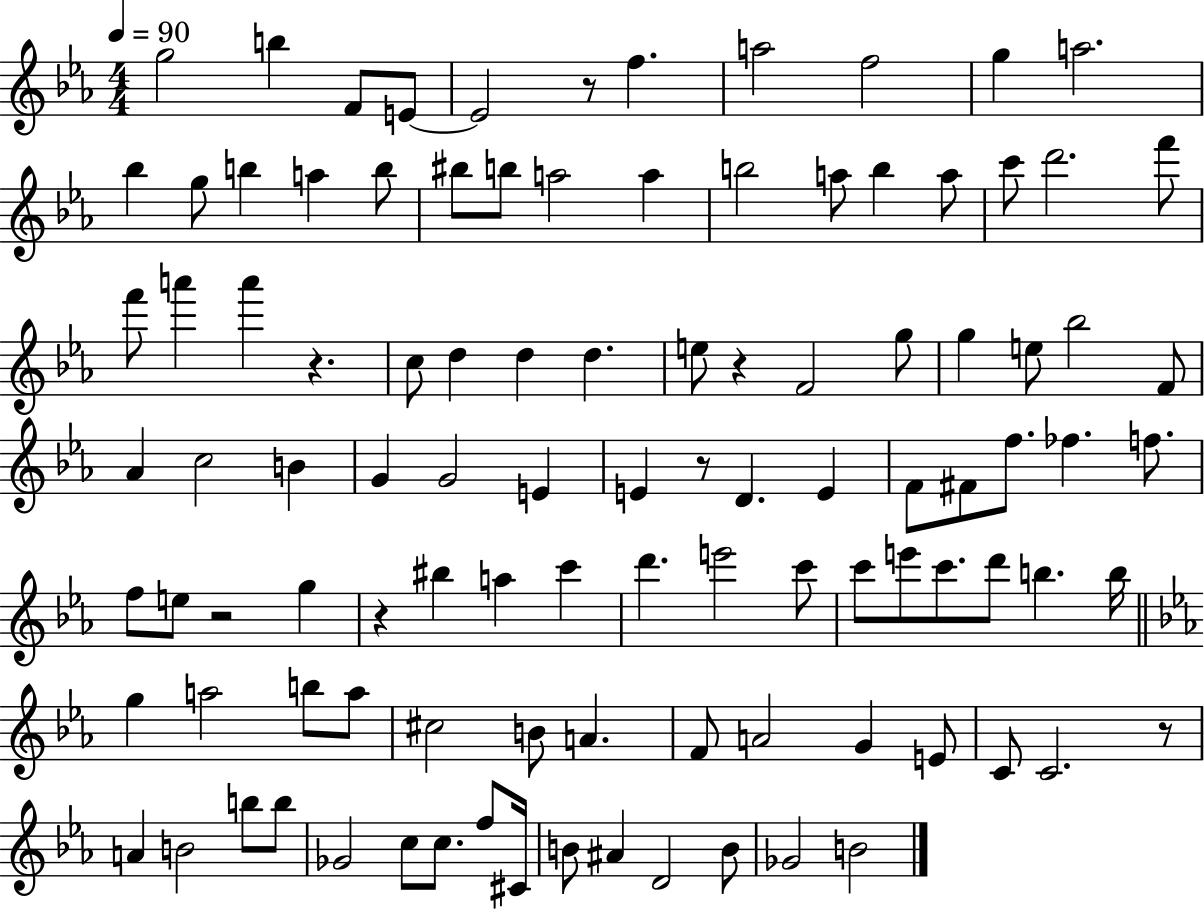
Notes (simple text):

G5/h B5/q F4/e E4/e E4/h R/e F5/q. A5/h F5/h G5/q A5/h. Bb5/q G5/e B5/q A5/q B5/e B#5/e B5/e A5/h A5/q B5/h A5/e B5/q A5/e C6/e D6/h. F6/e F6/e A6/q A6/q R/q. C5/e D5/q D5/q D5/q. E5/e R/q F4/h G5/e G5/q E5/e Bb5/h F4/e Ab4/q C5/h B4/q G4/q G4/h E4/q E4/q R/e D4/q. E4/q F4/e F#4/e F5/e. Fb5/q. F5/e. F5/e E5/e R/h G5/q R/q B#5/q A5/q C6/q D6/q. E6/h C6/e C6/e E6/e C6/e. D6/e B5/q. B5/s G5/q A5/h B5/e A5/e C#5/h B4/e A4/q. F4/e A4/h G4/q E4/e C4/e C4/h. R/e A4/q B4/h B5/e B5/e Gb4/h C5/e C5/e. F5/e C#4/s B4/e A#4/q D4/h B4/e Gb4/h B4/h